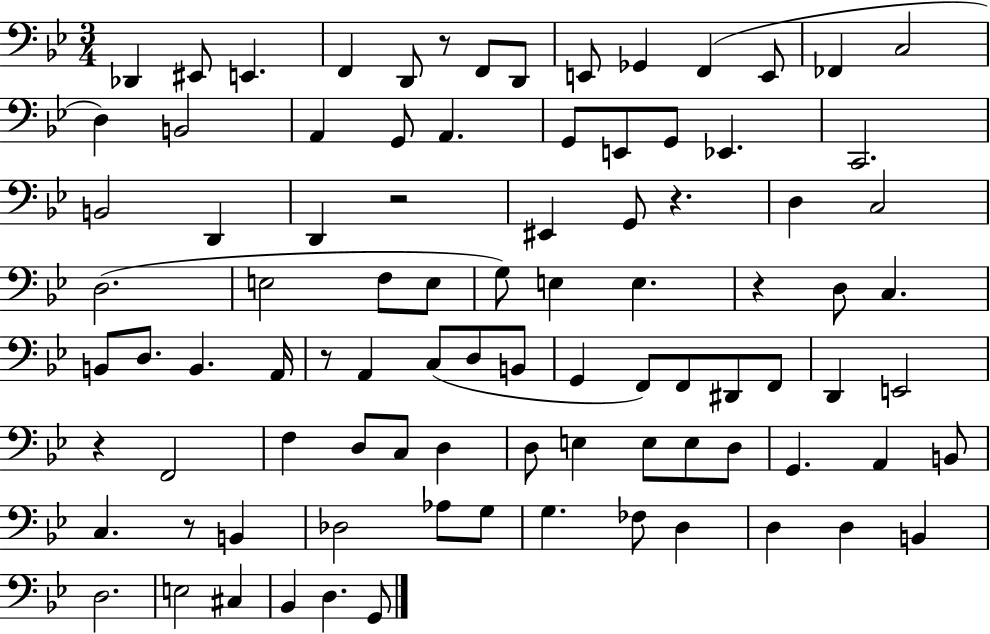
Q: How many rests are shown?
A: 7